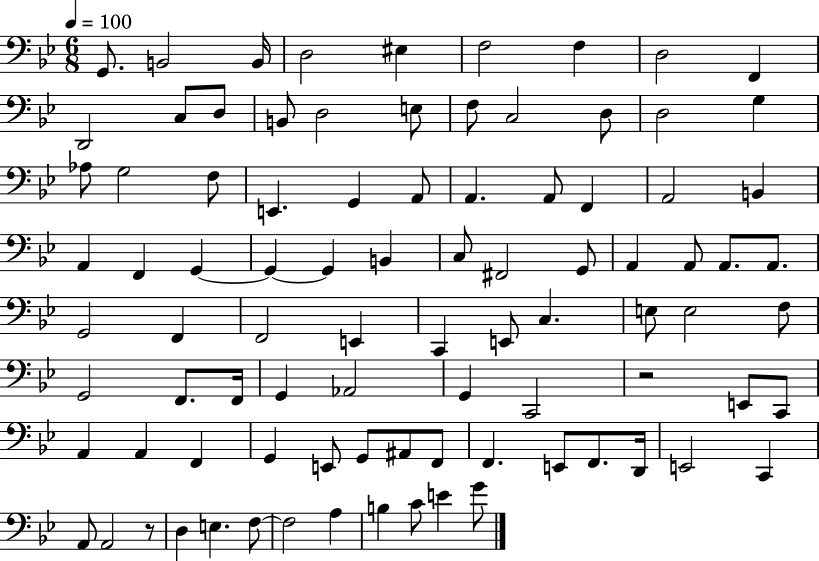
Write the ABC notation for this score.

X:1
T:
M:6/8
L:1/8
Q:1/4=100
K:Bb clef=bass
G,,3/2 =B,,4 =B,,/2 | D,4 ^E,2 | F,4 F,2 | D,4 F,,2 |
D,,4 C, D, | =B,, D,4 =E, | F, C,4 D, | D,4 G,2 |
_A, G,4 F, | =E,,3 G,,2 A,, | A,,3 A,, F,,2 | A,,4 =B,,2 |
A,,2 F,,2 G,,2- | G,,2- G,,2 =B,,2 | C, ^F,,4 G,, | A,,2 A,, A,,3/2 A,,3/2 |
G,,4 F,,2 | F,,4 =E,,2 | C,,2 =E,, C,3 | =E, =E,4 F, |
G,,4 F,,3/2 F,,/2 | G,,2 _A,,4 | G,,2 C,,4 | z4 =E,, C,, |
A,,2 A,,2 F,,2 | G,,2 =E,, G,, ^A,, F,, | F,,3 =E,, F,,3/2 D,,/2 | =E,,4 C,,2 |
A,, A,,4 z | D,2 =E,3 F,- | F,4 A,2 | =B,2 C =E2 G |]